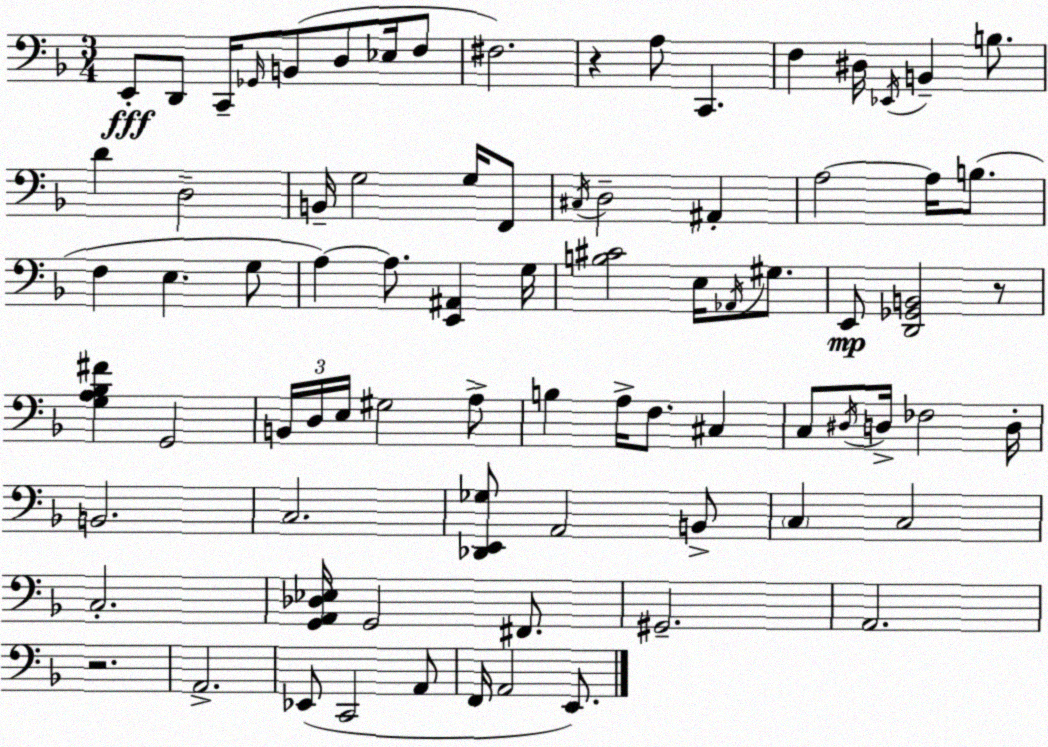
X:1
T:
M:3/4
L:1/8
K:Dm clef=bass
!fff!.E,, D,, !tenuto!C,,/2 {_G,,/2} (=B,, D, _E,/2 F, | ^F,6) | z2 A, C,,3 | F,2 ^D,/2 {/_E,,/2} !tenuto!=B,,2 =B,3/2 |
D2 !tenuto!D,4 | !tenuto!=B,,/2 G,4 G,/2 F,, | {/^C,/2} !tenuto!D,4 .^A,,2 | A,4- A,/2 (=B,3/2 |
F,2 E,3 G, | A,2-) A,3/2 [E,,^A,,]2 G,/2 | [=B,^C]4 E,/2 {/_A,,/2} ^G,3/2 | !mp!E,, [D,,_G,,=B,,]4 z |
[G,A,B,^F]2 G,,4 | (3=B,,/2 D,/2 E,/2 ^G,4 !accent!A, | =B,2 !accent!A,/2 F,3/2 ^C,2 | C, {/^D,/2} !accent!=D,/2 _F,4 .=D,/2 |
=B,,6 | C,6 | [_D,,E,,_G,] A,,4 !accent!=B,, | C,2 C,4 |
.C,6 | [G,,A,,_D,_E,]/2 G,,4 ^F,,3/2 | !tenuto!^G,,6 | A,,6 |
z6 | !accent!A,,6 | (_E,, C,,4 A,, | F,,/2 A,,4 E,,3/2) |]